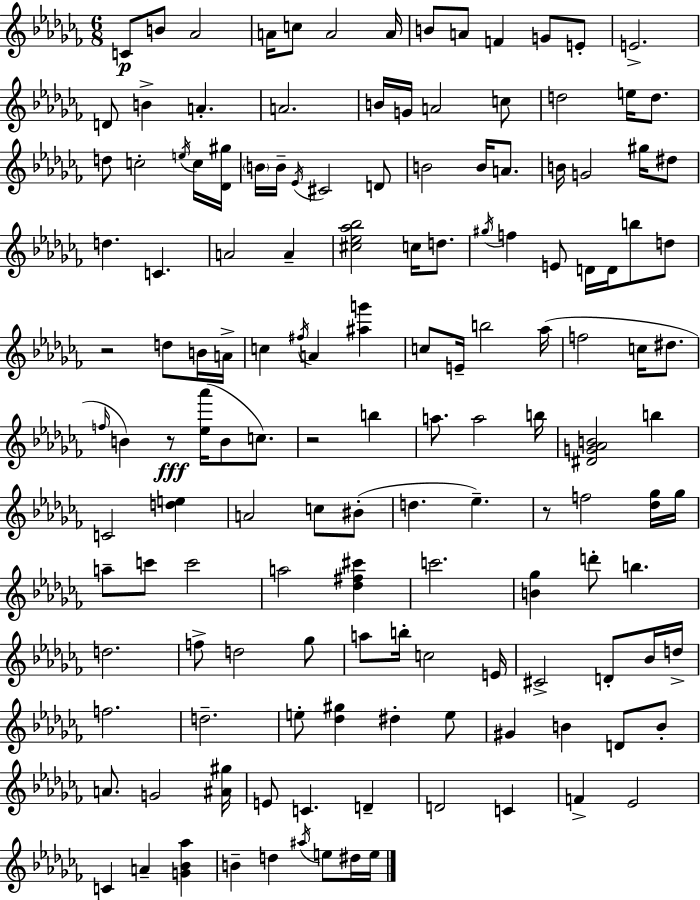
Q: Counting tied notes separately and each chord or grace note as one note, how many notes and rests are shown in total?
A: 144